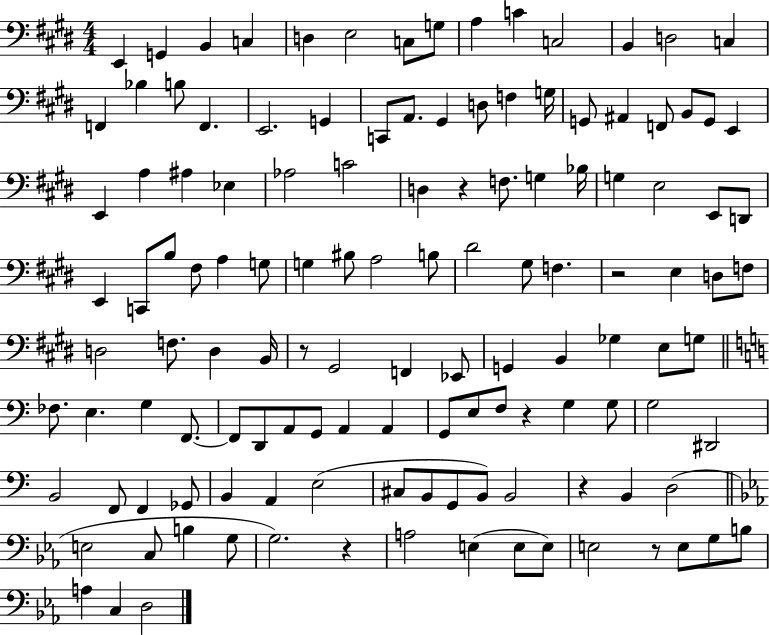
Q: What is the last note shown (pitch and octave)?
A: D3